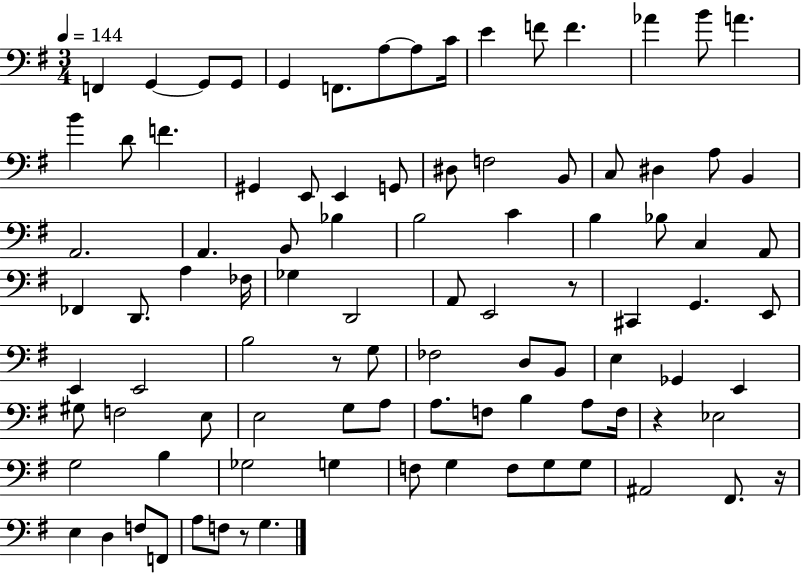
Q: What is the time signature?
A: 3/4